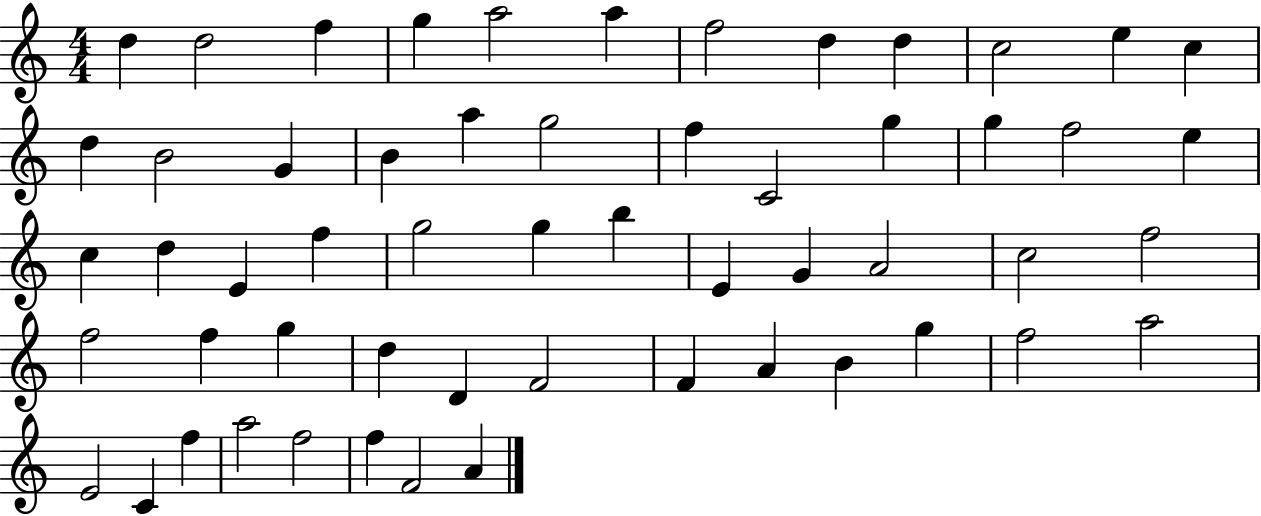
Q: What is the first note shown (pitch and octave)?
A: D5